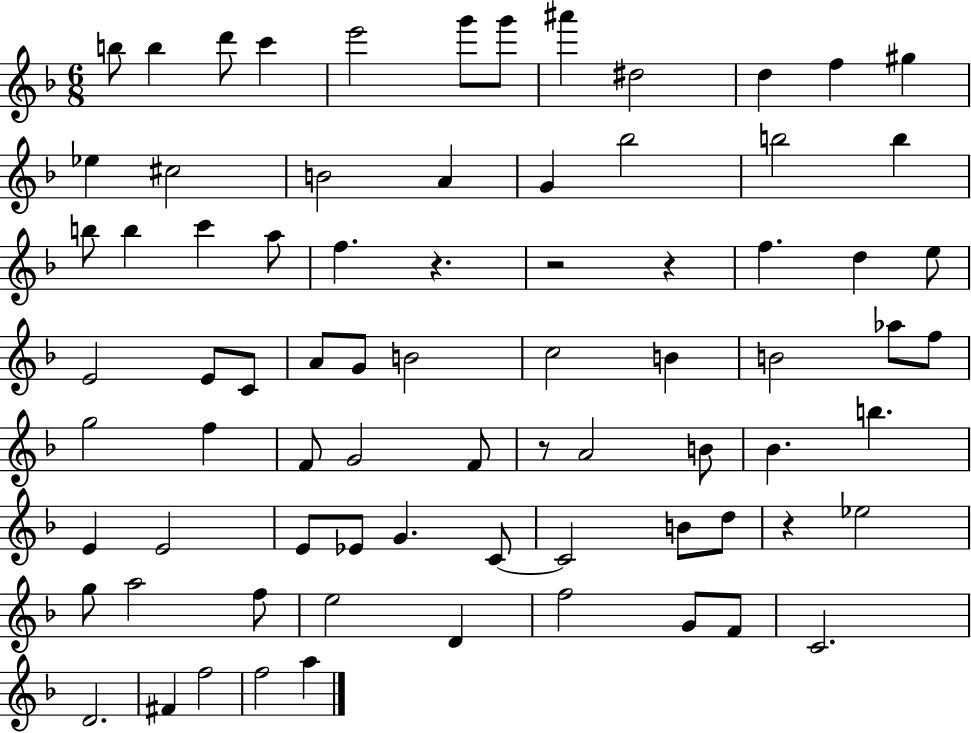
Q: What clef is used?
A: treble